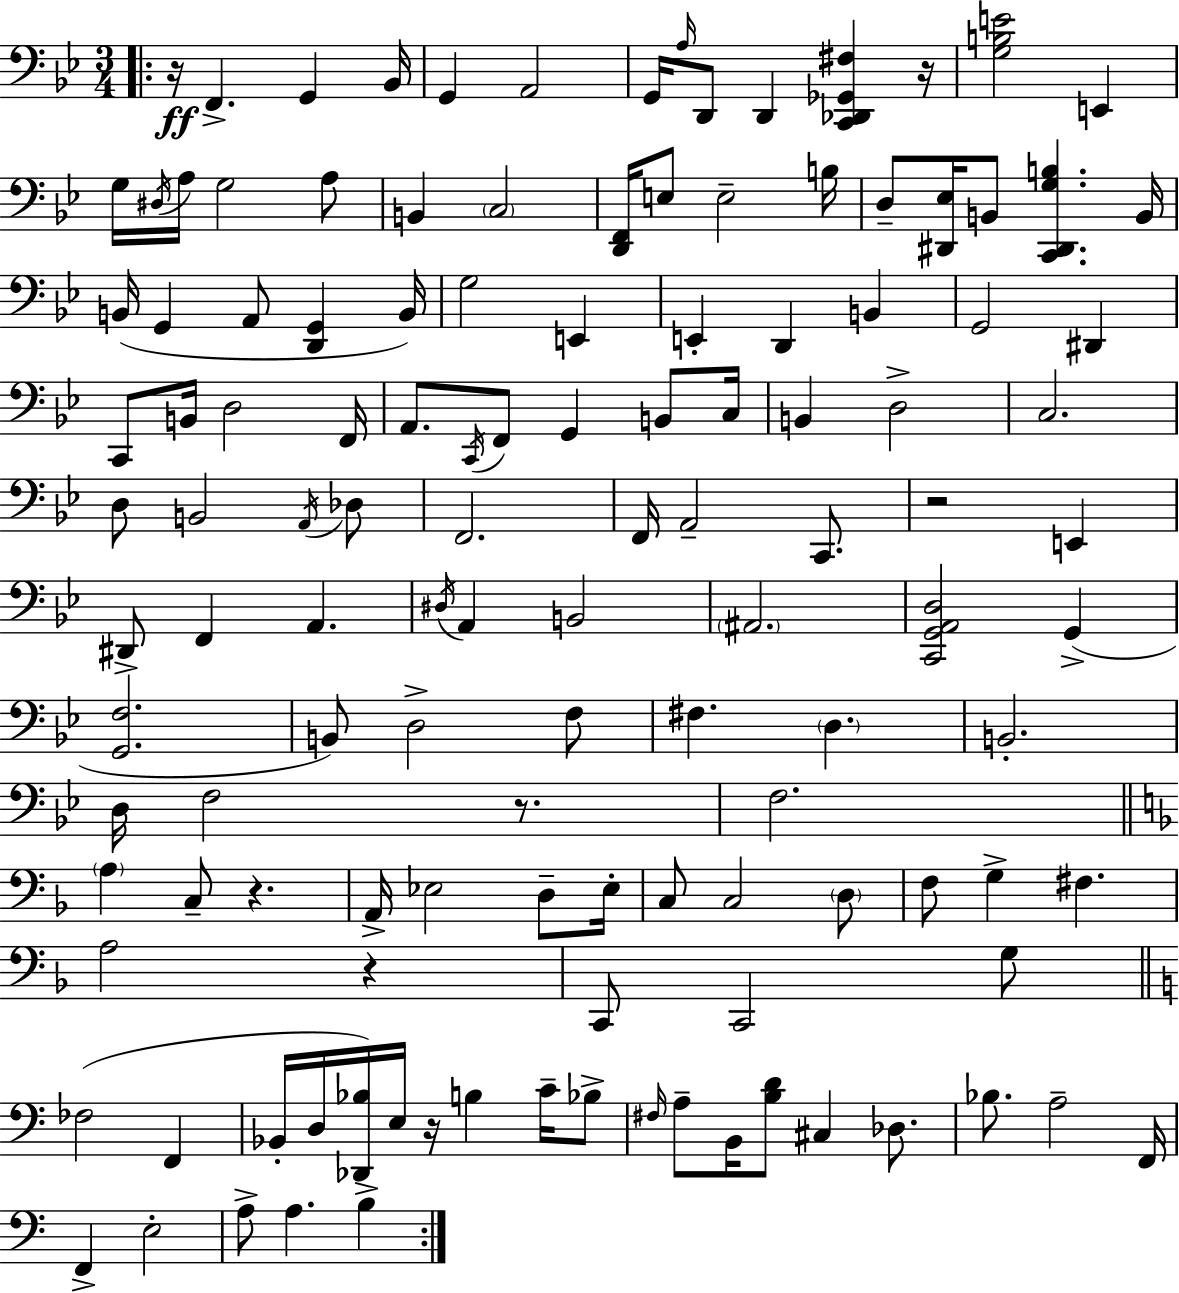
R/s F2/q. G2/q Bb2/s G2/q A2/h G2/s {A3/s} D2/e D2/q [C2,Db2,Gb2,F#3]/q R/s [G3,B3,E4]/h E2/q G3/s {D#3/s} A3/s G3/h A3/e B2/q C3/h [D2,F2]/s E3/e E3/h B3/s D3/e [D#2,Eb3]/s B2/e [C2,D#2,G3,B3]/q. B2/s B2/s G2/q A2/e [D2,G2]/q B2/s G3/h E2/q E2/q D2/q B2/q G2/h D#2/q C2/e B2/s D3/h F2/s A2/e. {C2/s} F2/e G2/q B2/e C3/s B2/q D3/h C3/h. D3/e B2/h {A2/s} Db3/e F2/h. F2/s A2/h C2/e. R/h E2/q D#2/e F2/q A2/q. {D#3/s} A2/q B2/h A#2/h. [C2,G2,A2,D3]/h G2/q [G2,F3]/h. B2/e D3/h F3/e F#3/q. D3/q. B2/h. D3/s F3/h R/e. F3/h. A3/q C3/e R/q. A2/s Eb3/h D3/e Eb3/s C3/e C3/h D3/e F3/e G3/q F#3/q. A3/h R/q C2/e C2/h G3/e Fb3/h F2/q Bb2/s D3/s [Db2,Bb3]/s E3/s R/s B3/q C4/s Bb3/e {F#3/s} A3/e B2/s [B3,D4]/e C#3/q Db3/e. Bb3/e. A3/h F2/s F2/q E3/h A3/e A3/q. B3/q